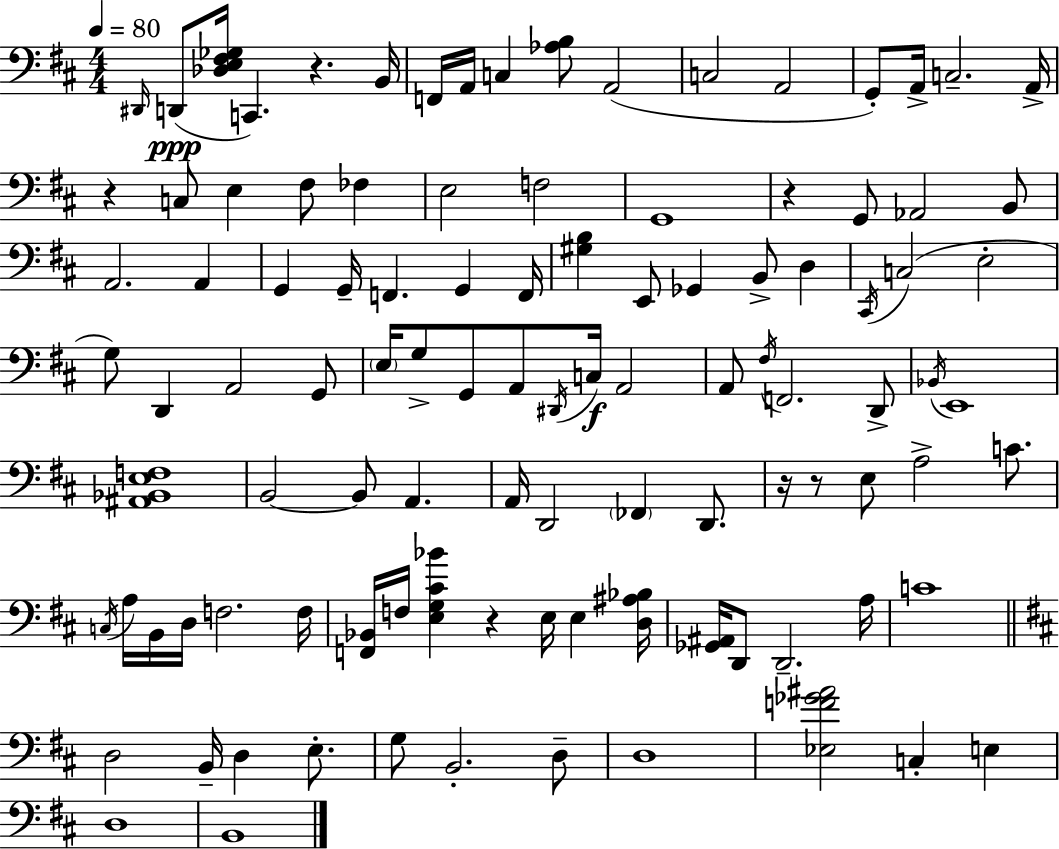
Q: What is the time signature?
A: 4/4